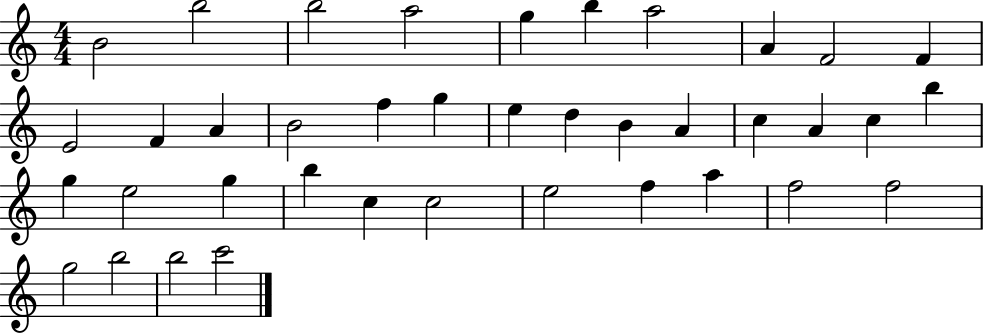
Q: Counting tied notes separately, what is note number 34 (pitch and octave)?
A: F5